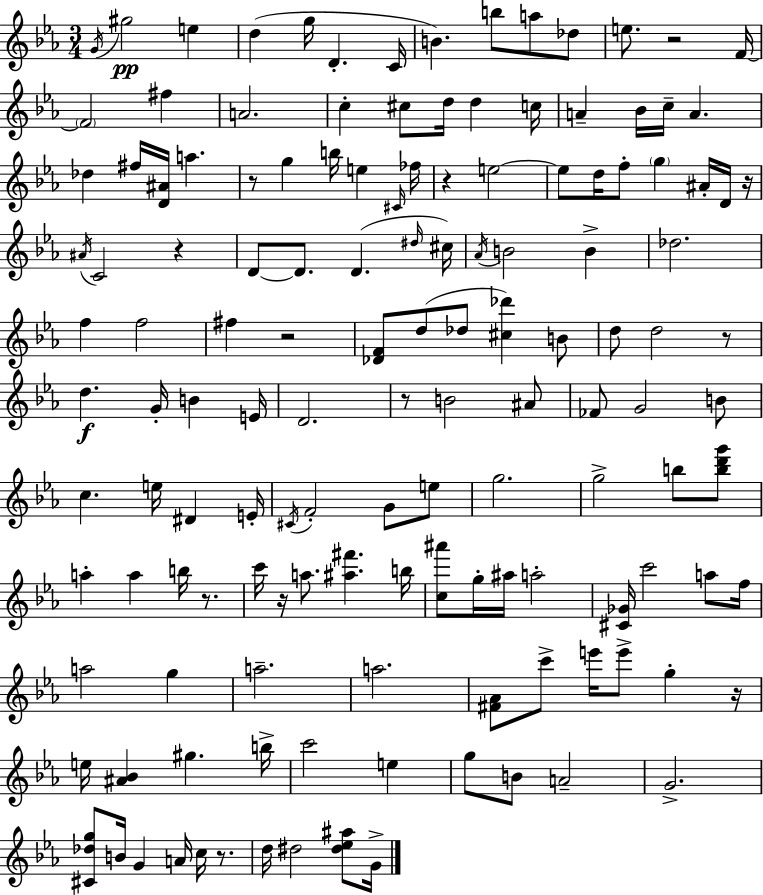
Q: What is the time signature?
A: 3/4